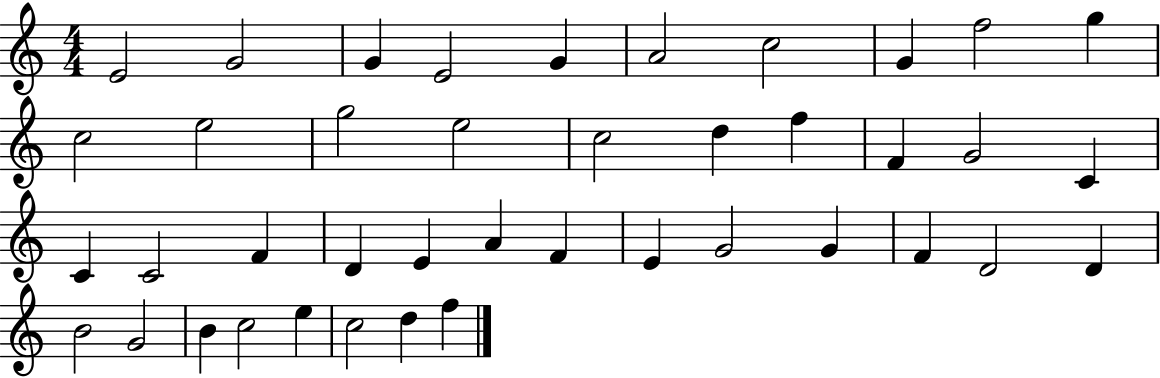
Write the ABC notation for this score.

X:1
T:
M:4/4
L:1/8
K:C
E4 G4 | G2 E4 G2 | A4 c4 | G2 f4 g2 |
c4 e4 | g4 e4 | c4 d2 f2 | F2 G4 C2 |
C2 C4 F2 | D2 E2 A2 F2 | E2 G4 G2 | F2 D4 D2 |
B4 G4 | B2 c4 e2 | c4 d2 f2 |]